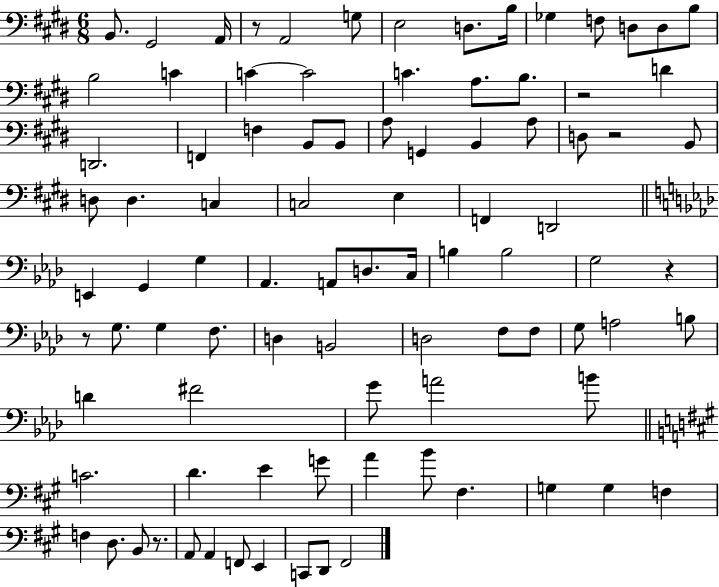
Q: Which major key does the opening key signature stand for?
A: E major